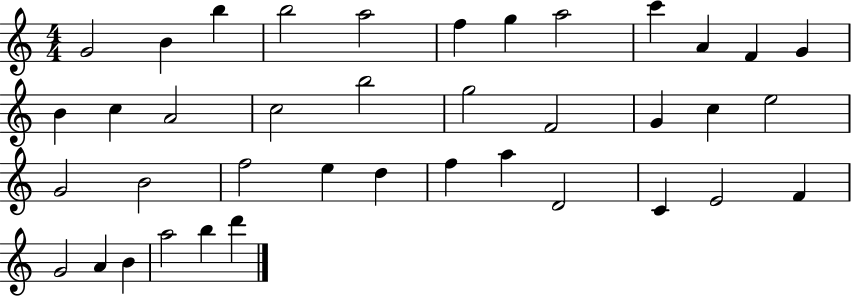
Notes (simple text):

G4/h B4/q B5/q B5/h A5/h F5/q G5/q A5/h C6/q A4/q F4/q G4/q B4/q C5/q A4/h C5/h B5/h G5/h F4/h G4/q C5/q E5/h G4/h B4/h F5/h E5/q D5/q F5/q A5/q D4/h C4/q E4/h F4/q G4/h A4/q B4/q A5/h B5/q D6/q